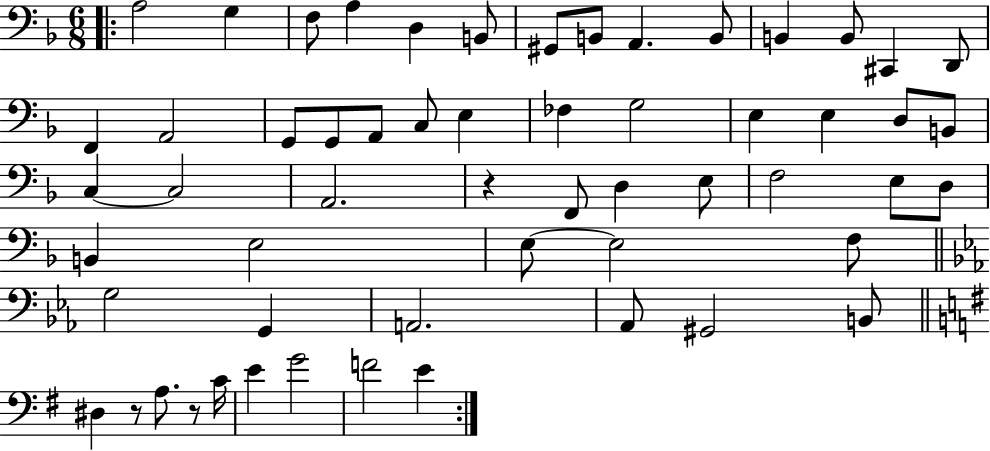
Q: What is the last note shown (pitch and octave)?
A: E4